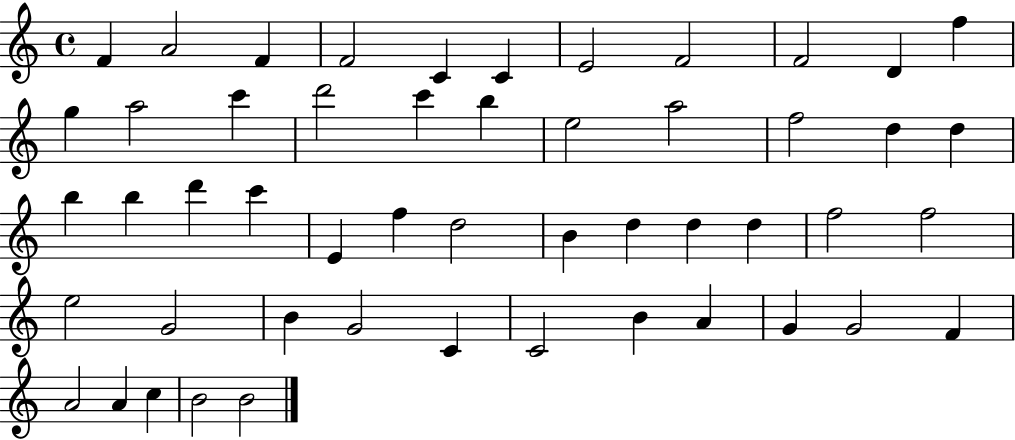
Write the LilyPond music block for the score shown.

{
  \clef treble
  \time 4/4
  \defaultTimeSignature
  \key c \major
  f'4 a'2 f'4 | f'2 c'4 c'4 | e'2 f'2 | f'2 d'4 f''4 | \break g''4 a''2 c'''4 | d'''2 c'''4 b''4 | e''2 a''2 | f''2 d''4 d''4 | \break b''4 b''4 d'''4 c'''4 | e'4 f''4 d''2 | b'4 d''4 d''4 d''4 | f''2 f''2 | \break e''2 g'2 | b'4 g'2 c'4 | c'2 b'4 a'4 | g'4 g'2 f'4 | \break a'2 a'4 c''4 | b'2 b'2 | \bar "|."
}